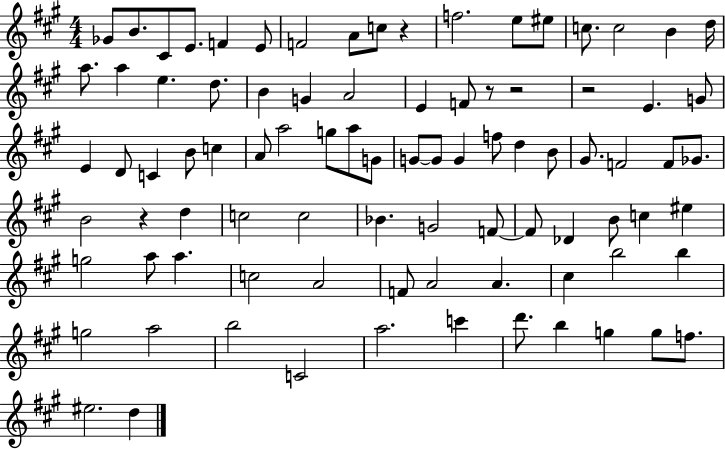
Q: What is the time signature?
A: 4/4